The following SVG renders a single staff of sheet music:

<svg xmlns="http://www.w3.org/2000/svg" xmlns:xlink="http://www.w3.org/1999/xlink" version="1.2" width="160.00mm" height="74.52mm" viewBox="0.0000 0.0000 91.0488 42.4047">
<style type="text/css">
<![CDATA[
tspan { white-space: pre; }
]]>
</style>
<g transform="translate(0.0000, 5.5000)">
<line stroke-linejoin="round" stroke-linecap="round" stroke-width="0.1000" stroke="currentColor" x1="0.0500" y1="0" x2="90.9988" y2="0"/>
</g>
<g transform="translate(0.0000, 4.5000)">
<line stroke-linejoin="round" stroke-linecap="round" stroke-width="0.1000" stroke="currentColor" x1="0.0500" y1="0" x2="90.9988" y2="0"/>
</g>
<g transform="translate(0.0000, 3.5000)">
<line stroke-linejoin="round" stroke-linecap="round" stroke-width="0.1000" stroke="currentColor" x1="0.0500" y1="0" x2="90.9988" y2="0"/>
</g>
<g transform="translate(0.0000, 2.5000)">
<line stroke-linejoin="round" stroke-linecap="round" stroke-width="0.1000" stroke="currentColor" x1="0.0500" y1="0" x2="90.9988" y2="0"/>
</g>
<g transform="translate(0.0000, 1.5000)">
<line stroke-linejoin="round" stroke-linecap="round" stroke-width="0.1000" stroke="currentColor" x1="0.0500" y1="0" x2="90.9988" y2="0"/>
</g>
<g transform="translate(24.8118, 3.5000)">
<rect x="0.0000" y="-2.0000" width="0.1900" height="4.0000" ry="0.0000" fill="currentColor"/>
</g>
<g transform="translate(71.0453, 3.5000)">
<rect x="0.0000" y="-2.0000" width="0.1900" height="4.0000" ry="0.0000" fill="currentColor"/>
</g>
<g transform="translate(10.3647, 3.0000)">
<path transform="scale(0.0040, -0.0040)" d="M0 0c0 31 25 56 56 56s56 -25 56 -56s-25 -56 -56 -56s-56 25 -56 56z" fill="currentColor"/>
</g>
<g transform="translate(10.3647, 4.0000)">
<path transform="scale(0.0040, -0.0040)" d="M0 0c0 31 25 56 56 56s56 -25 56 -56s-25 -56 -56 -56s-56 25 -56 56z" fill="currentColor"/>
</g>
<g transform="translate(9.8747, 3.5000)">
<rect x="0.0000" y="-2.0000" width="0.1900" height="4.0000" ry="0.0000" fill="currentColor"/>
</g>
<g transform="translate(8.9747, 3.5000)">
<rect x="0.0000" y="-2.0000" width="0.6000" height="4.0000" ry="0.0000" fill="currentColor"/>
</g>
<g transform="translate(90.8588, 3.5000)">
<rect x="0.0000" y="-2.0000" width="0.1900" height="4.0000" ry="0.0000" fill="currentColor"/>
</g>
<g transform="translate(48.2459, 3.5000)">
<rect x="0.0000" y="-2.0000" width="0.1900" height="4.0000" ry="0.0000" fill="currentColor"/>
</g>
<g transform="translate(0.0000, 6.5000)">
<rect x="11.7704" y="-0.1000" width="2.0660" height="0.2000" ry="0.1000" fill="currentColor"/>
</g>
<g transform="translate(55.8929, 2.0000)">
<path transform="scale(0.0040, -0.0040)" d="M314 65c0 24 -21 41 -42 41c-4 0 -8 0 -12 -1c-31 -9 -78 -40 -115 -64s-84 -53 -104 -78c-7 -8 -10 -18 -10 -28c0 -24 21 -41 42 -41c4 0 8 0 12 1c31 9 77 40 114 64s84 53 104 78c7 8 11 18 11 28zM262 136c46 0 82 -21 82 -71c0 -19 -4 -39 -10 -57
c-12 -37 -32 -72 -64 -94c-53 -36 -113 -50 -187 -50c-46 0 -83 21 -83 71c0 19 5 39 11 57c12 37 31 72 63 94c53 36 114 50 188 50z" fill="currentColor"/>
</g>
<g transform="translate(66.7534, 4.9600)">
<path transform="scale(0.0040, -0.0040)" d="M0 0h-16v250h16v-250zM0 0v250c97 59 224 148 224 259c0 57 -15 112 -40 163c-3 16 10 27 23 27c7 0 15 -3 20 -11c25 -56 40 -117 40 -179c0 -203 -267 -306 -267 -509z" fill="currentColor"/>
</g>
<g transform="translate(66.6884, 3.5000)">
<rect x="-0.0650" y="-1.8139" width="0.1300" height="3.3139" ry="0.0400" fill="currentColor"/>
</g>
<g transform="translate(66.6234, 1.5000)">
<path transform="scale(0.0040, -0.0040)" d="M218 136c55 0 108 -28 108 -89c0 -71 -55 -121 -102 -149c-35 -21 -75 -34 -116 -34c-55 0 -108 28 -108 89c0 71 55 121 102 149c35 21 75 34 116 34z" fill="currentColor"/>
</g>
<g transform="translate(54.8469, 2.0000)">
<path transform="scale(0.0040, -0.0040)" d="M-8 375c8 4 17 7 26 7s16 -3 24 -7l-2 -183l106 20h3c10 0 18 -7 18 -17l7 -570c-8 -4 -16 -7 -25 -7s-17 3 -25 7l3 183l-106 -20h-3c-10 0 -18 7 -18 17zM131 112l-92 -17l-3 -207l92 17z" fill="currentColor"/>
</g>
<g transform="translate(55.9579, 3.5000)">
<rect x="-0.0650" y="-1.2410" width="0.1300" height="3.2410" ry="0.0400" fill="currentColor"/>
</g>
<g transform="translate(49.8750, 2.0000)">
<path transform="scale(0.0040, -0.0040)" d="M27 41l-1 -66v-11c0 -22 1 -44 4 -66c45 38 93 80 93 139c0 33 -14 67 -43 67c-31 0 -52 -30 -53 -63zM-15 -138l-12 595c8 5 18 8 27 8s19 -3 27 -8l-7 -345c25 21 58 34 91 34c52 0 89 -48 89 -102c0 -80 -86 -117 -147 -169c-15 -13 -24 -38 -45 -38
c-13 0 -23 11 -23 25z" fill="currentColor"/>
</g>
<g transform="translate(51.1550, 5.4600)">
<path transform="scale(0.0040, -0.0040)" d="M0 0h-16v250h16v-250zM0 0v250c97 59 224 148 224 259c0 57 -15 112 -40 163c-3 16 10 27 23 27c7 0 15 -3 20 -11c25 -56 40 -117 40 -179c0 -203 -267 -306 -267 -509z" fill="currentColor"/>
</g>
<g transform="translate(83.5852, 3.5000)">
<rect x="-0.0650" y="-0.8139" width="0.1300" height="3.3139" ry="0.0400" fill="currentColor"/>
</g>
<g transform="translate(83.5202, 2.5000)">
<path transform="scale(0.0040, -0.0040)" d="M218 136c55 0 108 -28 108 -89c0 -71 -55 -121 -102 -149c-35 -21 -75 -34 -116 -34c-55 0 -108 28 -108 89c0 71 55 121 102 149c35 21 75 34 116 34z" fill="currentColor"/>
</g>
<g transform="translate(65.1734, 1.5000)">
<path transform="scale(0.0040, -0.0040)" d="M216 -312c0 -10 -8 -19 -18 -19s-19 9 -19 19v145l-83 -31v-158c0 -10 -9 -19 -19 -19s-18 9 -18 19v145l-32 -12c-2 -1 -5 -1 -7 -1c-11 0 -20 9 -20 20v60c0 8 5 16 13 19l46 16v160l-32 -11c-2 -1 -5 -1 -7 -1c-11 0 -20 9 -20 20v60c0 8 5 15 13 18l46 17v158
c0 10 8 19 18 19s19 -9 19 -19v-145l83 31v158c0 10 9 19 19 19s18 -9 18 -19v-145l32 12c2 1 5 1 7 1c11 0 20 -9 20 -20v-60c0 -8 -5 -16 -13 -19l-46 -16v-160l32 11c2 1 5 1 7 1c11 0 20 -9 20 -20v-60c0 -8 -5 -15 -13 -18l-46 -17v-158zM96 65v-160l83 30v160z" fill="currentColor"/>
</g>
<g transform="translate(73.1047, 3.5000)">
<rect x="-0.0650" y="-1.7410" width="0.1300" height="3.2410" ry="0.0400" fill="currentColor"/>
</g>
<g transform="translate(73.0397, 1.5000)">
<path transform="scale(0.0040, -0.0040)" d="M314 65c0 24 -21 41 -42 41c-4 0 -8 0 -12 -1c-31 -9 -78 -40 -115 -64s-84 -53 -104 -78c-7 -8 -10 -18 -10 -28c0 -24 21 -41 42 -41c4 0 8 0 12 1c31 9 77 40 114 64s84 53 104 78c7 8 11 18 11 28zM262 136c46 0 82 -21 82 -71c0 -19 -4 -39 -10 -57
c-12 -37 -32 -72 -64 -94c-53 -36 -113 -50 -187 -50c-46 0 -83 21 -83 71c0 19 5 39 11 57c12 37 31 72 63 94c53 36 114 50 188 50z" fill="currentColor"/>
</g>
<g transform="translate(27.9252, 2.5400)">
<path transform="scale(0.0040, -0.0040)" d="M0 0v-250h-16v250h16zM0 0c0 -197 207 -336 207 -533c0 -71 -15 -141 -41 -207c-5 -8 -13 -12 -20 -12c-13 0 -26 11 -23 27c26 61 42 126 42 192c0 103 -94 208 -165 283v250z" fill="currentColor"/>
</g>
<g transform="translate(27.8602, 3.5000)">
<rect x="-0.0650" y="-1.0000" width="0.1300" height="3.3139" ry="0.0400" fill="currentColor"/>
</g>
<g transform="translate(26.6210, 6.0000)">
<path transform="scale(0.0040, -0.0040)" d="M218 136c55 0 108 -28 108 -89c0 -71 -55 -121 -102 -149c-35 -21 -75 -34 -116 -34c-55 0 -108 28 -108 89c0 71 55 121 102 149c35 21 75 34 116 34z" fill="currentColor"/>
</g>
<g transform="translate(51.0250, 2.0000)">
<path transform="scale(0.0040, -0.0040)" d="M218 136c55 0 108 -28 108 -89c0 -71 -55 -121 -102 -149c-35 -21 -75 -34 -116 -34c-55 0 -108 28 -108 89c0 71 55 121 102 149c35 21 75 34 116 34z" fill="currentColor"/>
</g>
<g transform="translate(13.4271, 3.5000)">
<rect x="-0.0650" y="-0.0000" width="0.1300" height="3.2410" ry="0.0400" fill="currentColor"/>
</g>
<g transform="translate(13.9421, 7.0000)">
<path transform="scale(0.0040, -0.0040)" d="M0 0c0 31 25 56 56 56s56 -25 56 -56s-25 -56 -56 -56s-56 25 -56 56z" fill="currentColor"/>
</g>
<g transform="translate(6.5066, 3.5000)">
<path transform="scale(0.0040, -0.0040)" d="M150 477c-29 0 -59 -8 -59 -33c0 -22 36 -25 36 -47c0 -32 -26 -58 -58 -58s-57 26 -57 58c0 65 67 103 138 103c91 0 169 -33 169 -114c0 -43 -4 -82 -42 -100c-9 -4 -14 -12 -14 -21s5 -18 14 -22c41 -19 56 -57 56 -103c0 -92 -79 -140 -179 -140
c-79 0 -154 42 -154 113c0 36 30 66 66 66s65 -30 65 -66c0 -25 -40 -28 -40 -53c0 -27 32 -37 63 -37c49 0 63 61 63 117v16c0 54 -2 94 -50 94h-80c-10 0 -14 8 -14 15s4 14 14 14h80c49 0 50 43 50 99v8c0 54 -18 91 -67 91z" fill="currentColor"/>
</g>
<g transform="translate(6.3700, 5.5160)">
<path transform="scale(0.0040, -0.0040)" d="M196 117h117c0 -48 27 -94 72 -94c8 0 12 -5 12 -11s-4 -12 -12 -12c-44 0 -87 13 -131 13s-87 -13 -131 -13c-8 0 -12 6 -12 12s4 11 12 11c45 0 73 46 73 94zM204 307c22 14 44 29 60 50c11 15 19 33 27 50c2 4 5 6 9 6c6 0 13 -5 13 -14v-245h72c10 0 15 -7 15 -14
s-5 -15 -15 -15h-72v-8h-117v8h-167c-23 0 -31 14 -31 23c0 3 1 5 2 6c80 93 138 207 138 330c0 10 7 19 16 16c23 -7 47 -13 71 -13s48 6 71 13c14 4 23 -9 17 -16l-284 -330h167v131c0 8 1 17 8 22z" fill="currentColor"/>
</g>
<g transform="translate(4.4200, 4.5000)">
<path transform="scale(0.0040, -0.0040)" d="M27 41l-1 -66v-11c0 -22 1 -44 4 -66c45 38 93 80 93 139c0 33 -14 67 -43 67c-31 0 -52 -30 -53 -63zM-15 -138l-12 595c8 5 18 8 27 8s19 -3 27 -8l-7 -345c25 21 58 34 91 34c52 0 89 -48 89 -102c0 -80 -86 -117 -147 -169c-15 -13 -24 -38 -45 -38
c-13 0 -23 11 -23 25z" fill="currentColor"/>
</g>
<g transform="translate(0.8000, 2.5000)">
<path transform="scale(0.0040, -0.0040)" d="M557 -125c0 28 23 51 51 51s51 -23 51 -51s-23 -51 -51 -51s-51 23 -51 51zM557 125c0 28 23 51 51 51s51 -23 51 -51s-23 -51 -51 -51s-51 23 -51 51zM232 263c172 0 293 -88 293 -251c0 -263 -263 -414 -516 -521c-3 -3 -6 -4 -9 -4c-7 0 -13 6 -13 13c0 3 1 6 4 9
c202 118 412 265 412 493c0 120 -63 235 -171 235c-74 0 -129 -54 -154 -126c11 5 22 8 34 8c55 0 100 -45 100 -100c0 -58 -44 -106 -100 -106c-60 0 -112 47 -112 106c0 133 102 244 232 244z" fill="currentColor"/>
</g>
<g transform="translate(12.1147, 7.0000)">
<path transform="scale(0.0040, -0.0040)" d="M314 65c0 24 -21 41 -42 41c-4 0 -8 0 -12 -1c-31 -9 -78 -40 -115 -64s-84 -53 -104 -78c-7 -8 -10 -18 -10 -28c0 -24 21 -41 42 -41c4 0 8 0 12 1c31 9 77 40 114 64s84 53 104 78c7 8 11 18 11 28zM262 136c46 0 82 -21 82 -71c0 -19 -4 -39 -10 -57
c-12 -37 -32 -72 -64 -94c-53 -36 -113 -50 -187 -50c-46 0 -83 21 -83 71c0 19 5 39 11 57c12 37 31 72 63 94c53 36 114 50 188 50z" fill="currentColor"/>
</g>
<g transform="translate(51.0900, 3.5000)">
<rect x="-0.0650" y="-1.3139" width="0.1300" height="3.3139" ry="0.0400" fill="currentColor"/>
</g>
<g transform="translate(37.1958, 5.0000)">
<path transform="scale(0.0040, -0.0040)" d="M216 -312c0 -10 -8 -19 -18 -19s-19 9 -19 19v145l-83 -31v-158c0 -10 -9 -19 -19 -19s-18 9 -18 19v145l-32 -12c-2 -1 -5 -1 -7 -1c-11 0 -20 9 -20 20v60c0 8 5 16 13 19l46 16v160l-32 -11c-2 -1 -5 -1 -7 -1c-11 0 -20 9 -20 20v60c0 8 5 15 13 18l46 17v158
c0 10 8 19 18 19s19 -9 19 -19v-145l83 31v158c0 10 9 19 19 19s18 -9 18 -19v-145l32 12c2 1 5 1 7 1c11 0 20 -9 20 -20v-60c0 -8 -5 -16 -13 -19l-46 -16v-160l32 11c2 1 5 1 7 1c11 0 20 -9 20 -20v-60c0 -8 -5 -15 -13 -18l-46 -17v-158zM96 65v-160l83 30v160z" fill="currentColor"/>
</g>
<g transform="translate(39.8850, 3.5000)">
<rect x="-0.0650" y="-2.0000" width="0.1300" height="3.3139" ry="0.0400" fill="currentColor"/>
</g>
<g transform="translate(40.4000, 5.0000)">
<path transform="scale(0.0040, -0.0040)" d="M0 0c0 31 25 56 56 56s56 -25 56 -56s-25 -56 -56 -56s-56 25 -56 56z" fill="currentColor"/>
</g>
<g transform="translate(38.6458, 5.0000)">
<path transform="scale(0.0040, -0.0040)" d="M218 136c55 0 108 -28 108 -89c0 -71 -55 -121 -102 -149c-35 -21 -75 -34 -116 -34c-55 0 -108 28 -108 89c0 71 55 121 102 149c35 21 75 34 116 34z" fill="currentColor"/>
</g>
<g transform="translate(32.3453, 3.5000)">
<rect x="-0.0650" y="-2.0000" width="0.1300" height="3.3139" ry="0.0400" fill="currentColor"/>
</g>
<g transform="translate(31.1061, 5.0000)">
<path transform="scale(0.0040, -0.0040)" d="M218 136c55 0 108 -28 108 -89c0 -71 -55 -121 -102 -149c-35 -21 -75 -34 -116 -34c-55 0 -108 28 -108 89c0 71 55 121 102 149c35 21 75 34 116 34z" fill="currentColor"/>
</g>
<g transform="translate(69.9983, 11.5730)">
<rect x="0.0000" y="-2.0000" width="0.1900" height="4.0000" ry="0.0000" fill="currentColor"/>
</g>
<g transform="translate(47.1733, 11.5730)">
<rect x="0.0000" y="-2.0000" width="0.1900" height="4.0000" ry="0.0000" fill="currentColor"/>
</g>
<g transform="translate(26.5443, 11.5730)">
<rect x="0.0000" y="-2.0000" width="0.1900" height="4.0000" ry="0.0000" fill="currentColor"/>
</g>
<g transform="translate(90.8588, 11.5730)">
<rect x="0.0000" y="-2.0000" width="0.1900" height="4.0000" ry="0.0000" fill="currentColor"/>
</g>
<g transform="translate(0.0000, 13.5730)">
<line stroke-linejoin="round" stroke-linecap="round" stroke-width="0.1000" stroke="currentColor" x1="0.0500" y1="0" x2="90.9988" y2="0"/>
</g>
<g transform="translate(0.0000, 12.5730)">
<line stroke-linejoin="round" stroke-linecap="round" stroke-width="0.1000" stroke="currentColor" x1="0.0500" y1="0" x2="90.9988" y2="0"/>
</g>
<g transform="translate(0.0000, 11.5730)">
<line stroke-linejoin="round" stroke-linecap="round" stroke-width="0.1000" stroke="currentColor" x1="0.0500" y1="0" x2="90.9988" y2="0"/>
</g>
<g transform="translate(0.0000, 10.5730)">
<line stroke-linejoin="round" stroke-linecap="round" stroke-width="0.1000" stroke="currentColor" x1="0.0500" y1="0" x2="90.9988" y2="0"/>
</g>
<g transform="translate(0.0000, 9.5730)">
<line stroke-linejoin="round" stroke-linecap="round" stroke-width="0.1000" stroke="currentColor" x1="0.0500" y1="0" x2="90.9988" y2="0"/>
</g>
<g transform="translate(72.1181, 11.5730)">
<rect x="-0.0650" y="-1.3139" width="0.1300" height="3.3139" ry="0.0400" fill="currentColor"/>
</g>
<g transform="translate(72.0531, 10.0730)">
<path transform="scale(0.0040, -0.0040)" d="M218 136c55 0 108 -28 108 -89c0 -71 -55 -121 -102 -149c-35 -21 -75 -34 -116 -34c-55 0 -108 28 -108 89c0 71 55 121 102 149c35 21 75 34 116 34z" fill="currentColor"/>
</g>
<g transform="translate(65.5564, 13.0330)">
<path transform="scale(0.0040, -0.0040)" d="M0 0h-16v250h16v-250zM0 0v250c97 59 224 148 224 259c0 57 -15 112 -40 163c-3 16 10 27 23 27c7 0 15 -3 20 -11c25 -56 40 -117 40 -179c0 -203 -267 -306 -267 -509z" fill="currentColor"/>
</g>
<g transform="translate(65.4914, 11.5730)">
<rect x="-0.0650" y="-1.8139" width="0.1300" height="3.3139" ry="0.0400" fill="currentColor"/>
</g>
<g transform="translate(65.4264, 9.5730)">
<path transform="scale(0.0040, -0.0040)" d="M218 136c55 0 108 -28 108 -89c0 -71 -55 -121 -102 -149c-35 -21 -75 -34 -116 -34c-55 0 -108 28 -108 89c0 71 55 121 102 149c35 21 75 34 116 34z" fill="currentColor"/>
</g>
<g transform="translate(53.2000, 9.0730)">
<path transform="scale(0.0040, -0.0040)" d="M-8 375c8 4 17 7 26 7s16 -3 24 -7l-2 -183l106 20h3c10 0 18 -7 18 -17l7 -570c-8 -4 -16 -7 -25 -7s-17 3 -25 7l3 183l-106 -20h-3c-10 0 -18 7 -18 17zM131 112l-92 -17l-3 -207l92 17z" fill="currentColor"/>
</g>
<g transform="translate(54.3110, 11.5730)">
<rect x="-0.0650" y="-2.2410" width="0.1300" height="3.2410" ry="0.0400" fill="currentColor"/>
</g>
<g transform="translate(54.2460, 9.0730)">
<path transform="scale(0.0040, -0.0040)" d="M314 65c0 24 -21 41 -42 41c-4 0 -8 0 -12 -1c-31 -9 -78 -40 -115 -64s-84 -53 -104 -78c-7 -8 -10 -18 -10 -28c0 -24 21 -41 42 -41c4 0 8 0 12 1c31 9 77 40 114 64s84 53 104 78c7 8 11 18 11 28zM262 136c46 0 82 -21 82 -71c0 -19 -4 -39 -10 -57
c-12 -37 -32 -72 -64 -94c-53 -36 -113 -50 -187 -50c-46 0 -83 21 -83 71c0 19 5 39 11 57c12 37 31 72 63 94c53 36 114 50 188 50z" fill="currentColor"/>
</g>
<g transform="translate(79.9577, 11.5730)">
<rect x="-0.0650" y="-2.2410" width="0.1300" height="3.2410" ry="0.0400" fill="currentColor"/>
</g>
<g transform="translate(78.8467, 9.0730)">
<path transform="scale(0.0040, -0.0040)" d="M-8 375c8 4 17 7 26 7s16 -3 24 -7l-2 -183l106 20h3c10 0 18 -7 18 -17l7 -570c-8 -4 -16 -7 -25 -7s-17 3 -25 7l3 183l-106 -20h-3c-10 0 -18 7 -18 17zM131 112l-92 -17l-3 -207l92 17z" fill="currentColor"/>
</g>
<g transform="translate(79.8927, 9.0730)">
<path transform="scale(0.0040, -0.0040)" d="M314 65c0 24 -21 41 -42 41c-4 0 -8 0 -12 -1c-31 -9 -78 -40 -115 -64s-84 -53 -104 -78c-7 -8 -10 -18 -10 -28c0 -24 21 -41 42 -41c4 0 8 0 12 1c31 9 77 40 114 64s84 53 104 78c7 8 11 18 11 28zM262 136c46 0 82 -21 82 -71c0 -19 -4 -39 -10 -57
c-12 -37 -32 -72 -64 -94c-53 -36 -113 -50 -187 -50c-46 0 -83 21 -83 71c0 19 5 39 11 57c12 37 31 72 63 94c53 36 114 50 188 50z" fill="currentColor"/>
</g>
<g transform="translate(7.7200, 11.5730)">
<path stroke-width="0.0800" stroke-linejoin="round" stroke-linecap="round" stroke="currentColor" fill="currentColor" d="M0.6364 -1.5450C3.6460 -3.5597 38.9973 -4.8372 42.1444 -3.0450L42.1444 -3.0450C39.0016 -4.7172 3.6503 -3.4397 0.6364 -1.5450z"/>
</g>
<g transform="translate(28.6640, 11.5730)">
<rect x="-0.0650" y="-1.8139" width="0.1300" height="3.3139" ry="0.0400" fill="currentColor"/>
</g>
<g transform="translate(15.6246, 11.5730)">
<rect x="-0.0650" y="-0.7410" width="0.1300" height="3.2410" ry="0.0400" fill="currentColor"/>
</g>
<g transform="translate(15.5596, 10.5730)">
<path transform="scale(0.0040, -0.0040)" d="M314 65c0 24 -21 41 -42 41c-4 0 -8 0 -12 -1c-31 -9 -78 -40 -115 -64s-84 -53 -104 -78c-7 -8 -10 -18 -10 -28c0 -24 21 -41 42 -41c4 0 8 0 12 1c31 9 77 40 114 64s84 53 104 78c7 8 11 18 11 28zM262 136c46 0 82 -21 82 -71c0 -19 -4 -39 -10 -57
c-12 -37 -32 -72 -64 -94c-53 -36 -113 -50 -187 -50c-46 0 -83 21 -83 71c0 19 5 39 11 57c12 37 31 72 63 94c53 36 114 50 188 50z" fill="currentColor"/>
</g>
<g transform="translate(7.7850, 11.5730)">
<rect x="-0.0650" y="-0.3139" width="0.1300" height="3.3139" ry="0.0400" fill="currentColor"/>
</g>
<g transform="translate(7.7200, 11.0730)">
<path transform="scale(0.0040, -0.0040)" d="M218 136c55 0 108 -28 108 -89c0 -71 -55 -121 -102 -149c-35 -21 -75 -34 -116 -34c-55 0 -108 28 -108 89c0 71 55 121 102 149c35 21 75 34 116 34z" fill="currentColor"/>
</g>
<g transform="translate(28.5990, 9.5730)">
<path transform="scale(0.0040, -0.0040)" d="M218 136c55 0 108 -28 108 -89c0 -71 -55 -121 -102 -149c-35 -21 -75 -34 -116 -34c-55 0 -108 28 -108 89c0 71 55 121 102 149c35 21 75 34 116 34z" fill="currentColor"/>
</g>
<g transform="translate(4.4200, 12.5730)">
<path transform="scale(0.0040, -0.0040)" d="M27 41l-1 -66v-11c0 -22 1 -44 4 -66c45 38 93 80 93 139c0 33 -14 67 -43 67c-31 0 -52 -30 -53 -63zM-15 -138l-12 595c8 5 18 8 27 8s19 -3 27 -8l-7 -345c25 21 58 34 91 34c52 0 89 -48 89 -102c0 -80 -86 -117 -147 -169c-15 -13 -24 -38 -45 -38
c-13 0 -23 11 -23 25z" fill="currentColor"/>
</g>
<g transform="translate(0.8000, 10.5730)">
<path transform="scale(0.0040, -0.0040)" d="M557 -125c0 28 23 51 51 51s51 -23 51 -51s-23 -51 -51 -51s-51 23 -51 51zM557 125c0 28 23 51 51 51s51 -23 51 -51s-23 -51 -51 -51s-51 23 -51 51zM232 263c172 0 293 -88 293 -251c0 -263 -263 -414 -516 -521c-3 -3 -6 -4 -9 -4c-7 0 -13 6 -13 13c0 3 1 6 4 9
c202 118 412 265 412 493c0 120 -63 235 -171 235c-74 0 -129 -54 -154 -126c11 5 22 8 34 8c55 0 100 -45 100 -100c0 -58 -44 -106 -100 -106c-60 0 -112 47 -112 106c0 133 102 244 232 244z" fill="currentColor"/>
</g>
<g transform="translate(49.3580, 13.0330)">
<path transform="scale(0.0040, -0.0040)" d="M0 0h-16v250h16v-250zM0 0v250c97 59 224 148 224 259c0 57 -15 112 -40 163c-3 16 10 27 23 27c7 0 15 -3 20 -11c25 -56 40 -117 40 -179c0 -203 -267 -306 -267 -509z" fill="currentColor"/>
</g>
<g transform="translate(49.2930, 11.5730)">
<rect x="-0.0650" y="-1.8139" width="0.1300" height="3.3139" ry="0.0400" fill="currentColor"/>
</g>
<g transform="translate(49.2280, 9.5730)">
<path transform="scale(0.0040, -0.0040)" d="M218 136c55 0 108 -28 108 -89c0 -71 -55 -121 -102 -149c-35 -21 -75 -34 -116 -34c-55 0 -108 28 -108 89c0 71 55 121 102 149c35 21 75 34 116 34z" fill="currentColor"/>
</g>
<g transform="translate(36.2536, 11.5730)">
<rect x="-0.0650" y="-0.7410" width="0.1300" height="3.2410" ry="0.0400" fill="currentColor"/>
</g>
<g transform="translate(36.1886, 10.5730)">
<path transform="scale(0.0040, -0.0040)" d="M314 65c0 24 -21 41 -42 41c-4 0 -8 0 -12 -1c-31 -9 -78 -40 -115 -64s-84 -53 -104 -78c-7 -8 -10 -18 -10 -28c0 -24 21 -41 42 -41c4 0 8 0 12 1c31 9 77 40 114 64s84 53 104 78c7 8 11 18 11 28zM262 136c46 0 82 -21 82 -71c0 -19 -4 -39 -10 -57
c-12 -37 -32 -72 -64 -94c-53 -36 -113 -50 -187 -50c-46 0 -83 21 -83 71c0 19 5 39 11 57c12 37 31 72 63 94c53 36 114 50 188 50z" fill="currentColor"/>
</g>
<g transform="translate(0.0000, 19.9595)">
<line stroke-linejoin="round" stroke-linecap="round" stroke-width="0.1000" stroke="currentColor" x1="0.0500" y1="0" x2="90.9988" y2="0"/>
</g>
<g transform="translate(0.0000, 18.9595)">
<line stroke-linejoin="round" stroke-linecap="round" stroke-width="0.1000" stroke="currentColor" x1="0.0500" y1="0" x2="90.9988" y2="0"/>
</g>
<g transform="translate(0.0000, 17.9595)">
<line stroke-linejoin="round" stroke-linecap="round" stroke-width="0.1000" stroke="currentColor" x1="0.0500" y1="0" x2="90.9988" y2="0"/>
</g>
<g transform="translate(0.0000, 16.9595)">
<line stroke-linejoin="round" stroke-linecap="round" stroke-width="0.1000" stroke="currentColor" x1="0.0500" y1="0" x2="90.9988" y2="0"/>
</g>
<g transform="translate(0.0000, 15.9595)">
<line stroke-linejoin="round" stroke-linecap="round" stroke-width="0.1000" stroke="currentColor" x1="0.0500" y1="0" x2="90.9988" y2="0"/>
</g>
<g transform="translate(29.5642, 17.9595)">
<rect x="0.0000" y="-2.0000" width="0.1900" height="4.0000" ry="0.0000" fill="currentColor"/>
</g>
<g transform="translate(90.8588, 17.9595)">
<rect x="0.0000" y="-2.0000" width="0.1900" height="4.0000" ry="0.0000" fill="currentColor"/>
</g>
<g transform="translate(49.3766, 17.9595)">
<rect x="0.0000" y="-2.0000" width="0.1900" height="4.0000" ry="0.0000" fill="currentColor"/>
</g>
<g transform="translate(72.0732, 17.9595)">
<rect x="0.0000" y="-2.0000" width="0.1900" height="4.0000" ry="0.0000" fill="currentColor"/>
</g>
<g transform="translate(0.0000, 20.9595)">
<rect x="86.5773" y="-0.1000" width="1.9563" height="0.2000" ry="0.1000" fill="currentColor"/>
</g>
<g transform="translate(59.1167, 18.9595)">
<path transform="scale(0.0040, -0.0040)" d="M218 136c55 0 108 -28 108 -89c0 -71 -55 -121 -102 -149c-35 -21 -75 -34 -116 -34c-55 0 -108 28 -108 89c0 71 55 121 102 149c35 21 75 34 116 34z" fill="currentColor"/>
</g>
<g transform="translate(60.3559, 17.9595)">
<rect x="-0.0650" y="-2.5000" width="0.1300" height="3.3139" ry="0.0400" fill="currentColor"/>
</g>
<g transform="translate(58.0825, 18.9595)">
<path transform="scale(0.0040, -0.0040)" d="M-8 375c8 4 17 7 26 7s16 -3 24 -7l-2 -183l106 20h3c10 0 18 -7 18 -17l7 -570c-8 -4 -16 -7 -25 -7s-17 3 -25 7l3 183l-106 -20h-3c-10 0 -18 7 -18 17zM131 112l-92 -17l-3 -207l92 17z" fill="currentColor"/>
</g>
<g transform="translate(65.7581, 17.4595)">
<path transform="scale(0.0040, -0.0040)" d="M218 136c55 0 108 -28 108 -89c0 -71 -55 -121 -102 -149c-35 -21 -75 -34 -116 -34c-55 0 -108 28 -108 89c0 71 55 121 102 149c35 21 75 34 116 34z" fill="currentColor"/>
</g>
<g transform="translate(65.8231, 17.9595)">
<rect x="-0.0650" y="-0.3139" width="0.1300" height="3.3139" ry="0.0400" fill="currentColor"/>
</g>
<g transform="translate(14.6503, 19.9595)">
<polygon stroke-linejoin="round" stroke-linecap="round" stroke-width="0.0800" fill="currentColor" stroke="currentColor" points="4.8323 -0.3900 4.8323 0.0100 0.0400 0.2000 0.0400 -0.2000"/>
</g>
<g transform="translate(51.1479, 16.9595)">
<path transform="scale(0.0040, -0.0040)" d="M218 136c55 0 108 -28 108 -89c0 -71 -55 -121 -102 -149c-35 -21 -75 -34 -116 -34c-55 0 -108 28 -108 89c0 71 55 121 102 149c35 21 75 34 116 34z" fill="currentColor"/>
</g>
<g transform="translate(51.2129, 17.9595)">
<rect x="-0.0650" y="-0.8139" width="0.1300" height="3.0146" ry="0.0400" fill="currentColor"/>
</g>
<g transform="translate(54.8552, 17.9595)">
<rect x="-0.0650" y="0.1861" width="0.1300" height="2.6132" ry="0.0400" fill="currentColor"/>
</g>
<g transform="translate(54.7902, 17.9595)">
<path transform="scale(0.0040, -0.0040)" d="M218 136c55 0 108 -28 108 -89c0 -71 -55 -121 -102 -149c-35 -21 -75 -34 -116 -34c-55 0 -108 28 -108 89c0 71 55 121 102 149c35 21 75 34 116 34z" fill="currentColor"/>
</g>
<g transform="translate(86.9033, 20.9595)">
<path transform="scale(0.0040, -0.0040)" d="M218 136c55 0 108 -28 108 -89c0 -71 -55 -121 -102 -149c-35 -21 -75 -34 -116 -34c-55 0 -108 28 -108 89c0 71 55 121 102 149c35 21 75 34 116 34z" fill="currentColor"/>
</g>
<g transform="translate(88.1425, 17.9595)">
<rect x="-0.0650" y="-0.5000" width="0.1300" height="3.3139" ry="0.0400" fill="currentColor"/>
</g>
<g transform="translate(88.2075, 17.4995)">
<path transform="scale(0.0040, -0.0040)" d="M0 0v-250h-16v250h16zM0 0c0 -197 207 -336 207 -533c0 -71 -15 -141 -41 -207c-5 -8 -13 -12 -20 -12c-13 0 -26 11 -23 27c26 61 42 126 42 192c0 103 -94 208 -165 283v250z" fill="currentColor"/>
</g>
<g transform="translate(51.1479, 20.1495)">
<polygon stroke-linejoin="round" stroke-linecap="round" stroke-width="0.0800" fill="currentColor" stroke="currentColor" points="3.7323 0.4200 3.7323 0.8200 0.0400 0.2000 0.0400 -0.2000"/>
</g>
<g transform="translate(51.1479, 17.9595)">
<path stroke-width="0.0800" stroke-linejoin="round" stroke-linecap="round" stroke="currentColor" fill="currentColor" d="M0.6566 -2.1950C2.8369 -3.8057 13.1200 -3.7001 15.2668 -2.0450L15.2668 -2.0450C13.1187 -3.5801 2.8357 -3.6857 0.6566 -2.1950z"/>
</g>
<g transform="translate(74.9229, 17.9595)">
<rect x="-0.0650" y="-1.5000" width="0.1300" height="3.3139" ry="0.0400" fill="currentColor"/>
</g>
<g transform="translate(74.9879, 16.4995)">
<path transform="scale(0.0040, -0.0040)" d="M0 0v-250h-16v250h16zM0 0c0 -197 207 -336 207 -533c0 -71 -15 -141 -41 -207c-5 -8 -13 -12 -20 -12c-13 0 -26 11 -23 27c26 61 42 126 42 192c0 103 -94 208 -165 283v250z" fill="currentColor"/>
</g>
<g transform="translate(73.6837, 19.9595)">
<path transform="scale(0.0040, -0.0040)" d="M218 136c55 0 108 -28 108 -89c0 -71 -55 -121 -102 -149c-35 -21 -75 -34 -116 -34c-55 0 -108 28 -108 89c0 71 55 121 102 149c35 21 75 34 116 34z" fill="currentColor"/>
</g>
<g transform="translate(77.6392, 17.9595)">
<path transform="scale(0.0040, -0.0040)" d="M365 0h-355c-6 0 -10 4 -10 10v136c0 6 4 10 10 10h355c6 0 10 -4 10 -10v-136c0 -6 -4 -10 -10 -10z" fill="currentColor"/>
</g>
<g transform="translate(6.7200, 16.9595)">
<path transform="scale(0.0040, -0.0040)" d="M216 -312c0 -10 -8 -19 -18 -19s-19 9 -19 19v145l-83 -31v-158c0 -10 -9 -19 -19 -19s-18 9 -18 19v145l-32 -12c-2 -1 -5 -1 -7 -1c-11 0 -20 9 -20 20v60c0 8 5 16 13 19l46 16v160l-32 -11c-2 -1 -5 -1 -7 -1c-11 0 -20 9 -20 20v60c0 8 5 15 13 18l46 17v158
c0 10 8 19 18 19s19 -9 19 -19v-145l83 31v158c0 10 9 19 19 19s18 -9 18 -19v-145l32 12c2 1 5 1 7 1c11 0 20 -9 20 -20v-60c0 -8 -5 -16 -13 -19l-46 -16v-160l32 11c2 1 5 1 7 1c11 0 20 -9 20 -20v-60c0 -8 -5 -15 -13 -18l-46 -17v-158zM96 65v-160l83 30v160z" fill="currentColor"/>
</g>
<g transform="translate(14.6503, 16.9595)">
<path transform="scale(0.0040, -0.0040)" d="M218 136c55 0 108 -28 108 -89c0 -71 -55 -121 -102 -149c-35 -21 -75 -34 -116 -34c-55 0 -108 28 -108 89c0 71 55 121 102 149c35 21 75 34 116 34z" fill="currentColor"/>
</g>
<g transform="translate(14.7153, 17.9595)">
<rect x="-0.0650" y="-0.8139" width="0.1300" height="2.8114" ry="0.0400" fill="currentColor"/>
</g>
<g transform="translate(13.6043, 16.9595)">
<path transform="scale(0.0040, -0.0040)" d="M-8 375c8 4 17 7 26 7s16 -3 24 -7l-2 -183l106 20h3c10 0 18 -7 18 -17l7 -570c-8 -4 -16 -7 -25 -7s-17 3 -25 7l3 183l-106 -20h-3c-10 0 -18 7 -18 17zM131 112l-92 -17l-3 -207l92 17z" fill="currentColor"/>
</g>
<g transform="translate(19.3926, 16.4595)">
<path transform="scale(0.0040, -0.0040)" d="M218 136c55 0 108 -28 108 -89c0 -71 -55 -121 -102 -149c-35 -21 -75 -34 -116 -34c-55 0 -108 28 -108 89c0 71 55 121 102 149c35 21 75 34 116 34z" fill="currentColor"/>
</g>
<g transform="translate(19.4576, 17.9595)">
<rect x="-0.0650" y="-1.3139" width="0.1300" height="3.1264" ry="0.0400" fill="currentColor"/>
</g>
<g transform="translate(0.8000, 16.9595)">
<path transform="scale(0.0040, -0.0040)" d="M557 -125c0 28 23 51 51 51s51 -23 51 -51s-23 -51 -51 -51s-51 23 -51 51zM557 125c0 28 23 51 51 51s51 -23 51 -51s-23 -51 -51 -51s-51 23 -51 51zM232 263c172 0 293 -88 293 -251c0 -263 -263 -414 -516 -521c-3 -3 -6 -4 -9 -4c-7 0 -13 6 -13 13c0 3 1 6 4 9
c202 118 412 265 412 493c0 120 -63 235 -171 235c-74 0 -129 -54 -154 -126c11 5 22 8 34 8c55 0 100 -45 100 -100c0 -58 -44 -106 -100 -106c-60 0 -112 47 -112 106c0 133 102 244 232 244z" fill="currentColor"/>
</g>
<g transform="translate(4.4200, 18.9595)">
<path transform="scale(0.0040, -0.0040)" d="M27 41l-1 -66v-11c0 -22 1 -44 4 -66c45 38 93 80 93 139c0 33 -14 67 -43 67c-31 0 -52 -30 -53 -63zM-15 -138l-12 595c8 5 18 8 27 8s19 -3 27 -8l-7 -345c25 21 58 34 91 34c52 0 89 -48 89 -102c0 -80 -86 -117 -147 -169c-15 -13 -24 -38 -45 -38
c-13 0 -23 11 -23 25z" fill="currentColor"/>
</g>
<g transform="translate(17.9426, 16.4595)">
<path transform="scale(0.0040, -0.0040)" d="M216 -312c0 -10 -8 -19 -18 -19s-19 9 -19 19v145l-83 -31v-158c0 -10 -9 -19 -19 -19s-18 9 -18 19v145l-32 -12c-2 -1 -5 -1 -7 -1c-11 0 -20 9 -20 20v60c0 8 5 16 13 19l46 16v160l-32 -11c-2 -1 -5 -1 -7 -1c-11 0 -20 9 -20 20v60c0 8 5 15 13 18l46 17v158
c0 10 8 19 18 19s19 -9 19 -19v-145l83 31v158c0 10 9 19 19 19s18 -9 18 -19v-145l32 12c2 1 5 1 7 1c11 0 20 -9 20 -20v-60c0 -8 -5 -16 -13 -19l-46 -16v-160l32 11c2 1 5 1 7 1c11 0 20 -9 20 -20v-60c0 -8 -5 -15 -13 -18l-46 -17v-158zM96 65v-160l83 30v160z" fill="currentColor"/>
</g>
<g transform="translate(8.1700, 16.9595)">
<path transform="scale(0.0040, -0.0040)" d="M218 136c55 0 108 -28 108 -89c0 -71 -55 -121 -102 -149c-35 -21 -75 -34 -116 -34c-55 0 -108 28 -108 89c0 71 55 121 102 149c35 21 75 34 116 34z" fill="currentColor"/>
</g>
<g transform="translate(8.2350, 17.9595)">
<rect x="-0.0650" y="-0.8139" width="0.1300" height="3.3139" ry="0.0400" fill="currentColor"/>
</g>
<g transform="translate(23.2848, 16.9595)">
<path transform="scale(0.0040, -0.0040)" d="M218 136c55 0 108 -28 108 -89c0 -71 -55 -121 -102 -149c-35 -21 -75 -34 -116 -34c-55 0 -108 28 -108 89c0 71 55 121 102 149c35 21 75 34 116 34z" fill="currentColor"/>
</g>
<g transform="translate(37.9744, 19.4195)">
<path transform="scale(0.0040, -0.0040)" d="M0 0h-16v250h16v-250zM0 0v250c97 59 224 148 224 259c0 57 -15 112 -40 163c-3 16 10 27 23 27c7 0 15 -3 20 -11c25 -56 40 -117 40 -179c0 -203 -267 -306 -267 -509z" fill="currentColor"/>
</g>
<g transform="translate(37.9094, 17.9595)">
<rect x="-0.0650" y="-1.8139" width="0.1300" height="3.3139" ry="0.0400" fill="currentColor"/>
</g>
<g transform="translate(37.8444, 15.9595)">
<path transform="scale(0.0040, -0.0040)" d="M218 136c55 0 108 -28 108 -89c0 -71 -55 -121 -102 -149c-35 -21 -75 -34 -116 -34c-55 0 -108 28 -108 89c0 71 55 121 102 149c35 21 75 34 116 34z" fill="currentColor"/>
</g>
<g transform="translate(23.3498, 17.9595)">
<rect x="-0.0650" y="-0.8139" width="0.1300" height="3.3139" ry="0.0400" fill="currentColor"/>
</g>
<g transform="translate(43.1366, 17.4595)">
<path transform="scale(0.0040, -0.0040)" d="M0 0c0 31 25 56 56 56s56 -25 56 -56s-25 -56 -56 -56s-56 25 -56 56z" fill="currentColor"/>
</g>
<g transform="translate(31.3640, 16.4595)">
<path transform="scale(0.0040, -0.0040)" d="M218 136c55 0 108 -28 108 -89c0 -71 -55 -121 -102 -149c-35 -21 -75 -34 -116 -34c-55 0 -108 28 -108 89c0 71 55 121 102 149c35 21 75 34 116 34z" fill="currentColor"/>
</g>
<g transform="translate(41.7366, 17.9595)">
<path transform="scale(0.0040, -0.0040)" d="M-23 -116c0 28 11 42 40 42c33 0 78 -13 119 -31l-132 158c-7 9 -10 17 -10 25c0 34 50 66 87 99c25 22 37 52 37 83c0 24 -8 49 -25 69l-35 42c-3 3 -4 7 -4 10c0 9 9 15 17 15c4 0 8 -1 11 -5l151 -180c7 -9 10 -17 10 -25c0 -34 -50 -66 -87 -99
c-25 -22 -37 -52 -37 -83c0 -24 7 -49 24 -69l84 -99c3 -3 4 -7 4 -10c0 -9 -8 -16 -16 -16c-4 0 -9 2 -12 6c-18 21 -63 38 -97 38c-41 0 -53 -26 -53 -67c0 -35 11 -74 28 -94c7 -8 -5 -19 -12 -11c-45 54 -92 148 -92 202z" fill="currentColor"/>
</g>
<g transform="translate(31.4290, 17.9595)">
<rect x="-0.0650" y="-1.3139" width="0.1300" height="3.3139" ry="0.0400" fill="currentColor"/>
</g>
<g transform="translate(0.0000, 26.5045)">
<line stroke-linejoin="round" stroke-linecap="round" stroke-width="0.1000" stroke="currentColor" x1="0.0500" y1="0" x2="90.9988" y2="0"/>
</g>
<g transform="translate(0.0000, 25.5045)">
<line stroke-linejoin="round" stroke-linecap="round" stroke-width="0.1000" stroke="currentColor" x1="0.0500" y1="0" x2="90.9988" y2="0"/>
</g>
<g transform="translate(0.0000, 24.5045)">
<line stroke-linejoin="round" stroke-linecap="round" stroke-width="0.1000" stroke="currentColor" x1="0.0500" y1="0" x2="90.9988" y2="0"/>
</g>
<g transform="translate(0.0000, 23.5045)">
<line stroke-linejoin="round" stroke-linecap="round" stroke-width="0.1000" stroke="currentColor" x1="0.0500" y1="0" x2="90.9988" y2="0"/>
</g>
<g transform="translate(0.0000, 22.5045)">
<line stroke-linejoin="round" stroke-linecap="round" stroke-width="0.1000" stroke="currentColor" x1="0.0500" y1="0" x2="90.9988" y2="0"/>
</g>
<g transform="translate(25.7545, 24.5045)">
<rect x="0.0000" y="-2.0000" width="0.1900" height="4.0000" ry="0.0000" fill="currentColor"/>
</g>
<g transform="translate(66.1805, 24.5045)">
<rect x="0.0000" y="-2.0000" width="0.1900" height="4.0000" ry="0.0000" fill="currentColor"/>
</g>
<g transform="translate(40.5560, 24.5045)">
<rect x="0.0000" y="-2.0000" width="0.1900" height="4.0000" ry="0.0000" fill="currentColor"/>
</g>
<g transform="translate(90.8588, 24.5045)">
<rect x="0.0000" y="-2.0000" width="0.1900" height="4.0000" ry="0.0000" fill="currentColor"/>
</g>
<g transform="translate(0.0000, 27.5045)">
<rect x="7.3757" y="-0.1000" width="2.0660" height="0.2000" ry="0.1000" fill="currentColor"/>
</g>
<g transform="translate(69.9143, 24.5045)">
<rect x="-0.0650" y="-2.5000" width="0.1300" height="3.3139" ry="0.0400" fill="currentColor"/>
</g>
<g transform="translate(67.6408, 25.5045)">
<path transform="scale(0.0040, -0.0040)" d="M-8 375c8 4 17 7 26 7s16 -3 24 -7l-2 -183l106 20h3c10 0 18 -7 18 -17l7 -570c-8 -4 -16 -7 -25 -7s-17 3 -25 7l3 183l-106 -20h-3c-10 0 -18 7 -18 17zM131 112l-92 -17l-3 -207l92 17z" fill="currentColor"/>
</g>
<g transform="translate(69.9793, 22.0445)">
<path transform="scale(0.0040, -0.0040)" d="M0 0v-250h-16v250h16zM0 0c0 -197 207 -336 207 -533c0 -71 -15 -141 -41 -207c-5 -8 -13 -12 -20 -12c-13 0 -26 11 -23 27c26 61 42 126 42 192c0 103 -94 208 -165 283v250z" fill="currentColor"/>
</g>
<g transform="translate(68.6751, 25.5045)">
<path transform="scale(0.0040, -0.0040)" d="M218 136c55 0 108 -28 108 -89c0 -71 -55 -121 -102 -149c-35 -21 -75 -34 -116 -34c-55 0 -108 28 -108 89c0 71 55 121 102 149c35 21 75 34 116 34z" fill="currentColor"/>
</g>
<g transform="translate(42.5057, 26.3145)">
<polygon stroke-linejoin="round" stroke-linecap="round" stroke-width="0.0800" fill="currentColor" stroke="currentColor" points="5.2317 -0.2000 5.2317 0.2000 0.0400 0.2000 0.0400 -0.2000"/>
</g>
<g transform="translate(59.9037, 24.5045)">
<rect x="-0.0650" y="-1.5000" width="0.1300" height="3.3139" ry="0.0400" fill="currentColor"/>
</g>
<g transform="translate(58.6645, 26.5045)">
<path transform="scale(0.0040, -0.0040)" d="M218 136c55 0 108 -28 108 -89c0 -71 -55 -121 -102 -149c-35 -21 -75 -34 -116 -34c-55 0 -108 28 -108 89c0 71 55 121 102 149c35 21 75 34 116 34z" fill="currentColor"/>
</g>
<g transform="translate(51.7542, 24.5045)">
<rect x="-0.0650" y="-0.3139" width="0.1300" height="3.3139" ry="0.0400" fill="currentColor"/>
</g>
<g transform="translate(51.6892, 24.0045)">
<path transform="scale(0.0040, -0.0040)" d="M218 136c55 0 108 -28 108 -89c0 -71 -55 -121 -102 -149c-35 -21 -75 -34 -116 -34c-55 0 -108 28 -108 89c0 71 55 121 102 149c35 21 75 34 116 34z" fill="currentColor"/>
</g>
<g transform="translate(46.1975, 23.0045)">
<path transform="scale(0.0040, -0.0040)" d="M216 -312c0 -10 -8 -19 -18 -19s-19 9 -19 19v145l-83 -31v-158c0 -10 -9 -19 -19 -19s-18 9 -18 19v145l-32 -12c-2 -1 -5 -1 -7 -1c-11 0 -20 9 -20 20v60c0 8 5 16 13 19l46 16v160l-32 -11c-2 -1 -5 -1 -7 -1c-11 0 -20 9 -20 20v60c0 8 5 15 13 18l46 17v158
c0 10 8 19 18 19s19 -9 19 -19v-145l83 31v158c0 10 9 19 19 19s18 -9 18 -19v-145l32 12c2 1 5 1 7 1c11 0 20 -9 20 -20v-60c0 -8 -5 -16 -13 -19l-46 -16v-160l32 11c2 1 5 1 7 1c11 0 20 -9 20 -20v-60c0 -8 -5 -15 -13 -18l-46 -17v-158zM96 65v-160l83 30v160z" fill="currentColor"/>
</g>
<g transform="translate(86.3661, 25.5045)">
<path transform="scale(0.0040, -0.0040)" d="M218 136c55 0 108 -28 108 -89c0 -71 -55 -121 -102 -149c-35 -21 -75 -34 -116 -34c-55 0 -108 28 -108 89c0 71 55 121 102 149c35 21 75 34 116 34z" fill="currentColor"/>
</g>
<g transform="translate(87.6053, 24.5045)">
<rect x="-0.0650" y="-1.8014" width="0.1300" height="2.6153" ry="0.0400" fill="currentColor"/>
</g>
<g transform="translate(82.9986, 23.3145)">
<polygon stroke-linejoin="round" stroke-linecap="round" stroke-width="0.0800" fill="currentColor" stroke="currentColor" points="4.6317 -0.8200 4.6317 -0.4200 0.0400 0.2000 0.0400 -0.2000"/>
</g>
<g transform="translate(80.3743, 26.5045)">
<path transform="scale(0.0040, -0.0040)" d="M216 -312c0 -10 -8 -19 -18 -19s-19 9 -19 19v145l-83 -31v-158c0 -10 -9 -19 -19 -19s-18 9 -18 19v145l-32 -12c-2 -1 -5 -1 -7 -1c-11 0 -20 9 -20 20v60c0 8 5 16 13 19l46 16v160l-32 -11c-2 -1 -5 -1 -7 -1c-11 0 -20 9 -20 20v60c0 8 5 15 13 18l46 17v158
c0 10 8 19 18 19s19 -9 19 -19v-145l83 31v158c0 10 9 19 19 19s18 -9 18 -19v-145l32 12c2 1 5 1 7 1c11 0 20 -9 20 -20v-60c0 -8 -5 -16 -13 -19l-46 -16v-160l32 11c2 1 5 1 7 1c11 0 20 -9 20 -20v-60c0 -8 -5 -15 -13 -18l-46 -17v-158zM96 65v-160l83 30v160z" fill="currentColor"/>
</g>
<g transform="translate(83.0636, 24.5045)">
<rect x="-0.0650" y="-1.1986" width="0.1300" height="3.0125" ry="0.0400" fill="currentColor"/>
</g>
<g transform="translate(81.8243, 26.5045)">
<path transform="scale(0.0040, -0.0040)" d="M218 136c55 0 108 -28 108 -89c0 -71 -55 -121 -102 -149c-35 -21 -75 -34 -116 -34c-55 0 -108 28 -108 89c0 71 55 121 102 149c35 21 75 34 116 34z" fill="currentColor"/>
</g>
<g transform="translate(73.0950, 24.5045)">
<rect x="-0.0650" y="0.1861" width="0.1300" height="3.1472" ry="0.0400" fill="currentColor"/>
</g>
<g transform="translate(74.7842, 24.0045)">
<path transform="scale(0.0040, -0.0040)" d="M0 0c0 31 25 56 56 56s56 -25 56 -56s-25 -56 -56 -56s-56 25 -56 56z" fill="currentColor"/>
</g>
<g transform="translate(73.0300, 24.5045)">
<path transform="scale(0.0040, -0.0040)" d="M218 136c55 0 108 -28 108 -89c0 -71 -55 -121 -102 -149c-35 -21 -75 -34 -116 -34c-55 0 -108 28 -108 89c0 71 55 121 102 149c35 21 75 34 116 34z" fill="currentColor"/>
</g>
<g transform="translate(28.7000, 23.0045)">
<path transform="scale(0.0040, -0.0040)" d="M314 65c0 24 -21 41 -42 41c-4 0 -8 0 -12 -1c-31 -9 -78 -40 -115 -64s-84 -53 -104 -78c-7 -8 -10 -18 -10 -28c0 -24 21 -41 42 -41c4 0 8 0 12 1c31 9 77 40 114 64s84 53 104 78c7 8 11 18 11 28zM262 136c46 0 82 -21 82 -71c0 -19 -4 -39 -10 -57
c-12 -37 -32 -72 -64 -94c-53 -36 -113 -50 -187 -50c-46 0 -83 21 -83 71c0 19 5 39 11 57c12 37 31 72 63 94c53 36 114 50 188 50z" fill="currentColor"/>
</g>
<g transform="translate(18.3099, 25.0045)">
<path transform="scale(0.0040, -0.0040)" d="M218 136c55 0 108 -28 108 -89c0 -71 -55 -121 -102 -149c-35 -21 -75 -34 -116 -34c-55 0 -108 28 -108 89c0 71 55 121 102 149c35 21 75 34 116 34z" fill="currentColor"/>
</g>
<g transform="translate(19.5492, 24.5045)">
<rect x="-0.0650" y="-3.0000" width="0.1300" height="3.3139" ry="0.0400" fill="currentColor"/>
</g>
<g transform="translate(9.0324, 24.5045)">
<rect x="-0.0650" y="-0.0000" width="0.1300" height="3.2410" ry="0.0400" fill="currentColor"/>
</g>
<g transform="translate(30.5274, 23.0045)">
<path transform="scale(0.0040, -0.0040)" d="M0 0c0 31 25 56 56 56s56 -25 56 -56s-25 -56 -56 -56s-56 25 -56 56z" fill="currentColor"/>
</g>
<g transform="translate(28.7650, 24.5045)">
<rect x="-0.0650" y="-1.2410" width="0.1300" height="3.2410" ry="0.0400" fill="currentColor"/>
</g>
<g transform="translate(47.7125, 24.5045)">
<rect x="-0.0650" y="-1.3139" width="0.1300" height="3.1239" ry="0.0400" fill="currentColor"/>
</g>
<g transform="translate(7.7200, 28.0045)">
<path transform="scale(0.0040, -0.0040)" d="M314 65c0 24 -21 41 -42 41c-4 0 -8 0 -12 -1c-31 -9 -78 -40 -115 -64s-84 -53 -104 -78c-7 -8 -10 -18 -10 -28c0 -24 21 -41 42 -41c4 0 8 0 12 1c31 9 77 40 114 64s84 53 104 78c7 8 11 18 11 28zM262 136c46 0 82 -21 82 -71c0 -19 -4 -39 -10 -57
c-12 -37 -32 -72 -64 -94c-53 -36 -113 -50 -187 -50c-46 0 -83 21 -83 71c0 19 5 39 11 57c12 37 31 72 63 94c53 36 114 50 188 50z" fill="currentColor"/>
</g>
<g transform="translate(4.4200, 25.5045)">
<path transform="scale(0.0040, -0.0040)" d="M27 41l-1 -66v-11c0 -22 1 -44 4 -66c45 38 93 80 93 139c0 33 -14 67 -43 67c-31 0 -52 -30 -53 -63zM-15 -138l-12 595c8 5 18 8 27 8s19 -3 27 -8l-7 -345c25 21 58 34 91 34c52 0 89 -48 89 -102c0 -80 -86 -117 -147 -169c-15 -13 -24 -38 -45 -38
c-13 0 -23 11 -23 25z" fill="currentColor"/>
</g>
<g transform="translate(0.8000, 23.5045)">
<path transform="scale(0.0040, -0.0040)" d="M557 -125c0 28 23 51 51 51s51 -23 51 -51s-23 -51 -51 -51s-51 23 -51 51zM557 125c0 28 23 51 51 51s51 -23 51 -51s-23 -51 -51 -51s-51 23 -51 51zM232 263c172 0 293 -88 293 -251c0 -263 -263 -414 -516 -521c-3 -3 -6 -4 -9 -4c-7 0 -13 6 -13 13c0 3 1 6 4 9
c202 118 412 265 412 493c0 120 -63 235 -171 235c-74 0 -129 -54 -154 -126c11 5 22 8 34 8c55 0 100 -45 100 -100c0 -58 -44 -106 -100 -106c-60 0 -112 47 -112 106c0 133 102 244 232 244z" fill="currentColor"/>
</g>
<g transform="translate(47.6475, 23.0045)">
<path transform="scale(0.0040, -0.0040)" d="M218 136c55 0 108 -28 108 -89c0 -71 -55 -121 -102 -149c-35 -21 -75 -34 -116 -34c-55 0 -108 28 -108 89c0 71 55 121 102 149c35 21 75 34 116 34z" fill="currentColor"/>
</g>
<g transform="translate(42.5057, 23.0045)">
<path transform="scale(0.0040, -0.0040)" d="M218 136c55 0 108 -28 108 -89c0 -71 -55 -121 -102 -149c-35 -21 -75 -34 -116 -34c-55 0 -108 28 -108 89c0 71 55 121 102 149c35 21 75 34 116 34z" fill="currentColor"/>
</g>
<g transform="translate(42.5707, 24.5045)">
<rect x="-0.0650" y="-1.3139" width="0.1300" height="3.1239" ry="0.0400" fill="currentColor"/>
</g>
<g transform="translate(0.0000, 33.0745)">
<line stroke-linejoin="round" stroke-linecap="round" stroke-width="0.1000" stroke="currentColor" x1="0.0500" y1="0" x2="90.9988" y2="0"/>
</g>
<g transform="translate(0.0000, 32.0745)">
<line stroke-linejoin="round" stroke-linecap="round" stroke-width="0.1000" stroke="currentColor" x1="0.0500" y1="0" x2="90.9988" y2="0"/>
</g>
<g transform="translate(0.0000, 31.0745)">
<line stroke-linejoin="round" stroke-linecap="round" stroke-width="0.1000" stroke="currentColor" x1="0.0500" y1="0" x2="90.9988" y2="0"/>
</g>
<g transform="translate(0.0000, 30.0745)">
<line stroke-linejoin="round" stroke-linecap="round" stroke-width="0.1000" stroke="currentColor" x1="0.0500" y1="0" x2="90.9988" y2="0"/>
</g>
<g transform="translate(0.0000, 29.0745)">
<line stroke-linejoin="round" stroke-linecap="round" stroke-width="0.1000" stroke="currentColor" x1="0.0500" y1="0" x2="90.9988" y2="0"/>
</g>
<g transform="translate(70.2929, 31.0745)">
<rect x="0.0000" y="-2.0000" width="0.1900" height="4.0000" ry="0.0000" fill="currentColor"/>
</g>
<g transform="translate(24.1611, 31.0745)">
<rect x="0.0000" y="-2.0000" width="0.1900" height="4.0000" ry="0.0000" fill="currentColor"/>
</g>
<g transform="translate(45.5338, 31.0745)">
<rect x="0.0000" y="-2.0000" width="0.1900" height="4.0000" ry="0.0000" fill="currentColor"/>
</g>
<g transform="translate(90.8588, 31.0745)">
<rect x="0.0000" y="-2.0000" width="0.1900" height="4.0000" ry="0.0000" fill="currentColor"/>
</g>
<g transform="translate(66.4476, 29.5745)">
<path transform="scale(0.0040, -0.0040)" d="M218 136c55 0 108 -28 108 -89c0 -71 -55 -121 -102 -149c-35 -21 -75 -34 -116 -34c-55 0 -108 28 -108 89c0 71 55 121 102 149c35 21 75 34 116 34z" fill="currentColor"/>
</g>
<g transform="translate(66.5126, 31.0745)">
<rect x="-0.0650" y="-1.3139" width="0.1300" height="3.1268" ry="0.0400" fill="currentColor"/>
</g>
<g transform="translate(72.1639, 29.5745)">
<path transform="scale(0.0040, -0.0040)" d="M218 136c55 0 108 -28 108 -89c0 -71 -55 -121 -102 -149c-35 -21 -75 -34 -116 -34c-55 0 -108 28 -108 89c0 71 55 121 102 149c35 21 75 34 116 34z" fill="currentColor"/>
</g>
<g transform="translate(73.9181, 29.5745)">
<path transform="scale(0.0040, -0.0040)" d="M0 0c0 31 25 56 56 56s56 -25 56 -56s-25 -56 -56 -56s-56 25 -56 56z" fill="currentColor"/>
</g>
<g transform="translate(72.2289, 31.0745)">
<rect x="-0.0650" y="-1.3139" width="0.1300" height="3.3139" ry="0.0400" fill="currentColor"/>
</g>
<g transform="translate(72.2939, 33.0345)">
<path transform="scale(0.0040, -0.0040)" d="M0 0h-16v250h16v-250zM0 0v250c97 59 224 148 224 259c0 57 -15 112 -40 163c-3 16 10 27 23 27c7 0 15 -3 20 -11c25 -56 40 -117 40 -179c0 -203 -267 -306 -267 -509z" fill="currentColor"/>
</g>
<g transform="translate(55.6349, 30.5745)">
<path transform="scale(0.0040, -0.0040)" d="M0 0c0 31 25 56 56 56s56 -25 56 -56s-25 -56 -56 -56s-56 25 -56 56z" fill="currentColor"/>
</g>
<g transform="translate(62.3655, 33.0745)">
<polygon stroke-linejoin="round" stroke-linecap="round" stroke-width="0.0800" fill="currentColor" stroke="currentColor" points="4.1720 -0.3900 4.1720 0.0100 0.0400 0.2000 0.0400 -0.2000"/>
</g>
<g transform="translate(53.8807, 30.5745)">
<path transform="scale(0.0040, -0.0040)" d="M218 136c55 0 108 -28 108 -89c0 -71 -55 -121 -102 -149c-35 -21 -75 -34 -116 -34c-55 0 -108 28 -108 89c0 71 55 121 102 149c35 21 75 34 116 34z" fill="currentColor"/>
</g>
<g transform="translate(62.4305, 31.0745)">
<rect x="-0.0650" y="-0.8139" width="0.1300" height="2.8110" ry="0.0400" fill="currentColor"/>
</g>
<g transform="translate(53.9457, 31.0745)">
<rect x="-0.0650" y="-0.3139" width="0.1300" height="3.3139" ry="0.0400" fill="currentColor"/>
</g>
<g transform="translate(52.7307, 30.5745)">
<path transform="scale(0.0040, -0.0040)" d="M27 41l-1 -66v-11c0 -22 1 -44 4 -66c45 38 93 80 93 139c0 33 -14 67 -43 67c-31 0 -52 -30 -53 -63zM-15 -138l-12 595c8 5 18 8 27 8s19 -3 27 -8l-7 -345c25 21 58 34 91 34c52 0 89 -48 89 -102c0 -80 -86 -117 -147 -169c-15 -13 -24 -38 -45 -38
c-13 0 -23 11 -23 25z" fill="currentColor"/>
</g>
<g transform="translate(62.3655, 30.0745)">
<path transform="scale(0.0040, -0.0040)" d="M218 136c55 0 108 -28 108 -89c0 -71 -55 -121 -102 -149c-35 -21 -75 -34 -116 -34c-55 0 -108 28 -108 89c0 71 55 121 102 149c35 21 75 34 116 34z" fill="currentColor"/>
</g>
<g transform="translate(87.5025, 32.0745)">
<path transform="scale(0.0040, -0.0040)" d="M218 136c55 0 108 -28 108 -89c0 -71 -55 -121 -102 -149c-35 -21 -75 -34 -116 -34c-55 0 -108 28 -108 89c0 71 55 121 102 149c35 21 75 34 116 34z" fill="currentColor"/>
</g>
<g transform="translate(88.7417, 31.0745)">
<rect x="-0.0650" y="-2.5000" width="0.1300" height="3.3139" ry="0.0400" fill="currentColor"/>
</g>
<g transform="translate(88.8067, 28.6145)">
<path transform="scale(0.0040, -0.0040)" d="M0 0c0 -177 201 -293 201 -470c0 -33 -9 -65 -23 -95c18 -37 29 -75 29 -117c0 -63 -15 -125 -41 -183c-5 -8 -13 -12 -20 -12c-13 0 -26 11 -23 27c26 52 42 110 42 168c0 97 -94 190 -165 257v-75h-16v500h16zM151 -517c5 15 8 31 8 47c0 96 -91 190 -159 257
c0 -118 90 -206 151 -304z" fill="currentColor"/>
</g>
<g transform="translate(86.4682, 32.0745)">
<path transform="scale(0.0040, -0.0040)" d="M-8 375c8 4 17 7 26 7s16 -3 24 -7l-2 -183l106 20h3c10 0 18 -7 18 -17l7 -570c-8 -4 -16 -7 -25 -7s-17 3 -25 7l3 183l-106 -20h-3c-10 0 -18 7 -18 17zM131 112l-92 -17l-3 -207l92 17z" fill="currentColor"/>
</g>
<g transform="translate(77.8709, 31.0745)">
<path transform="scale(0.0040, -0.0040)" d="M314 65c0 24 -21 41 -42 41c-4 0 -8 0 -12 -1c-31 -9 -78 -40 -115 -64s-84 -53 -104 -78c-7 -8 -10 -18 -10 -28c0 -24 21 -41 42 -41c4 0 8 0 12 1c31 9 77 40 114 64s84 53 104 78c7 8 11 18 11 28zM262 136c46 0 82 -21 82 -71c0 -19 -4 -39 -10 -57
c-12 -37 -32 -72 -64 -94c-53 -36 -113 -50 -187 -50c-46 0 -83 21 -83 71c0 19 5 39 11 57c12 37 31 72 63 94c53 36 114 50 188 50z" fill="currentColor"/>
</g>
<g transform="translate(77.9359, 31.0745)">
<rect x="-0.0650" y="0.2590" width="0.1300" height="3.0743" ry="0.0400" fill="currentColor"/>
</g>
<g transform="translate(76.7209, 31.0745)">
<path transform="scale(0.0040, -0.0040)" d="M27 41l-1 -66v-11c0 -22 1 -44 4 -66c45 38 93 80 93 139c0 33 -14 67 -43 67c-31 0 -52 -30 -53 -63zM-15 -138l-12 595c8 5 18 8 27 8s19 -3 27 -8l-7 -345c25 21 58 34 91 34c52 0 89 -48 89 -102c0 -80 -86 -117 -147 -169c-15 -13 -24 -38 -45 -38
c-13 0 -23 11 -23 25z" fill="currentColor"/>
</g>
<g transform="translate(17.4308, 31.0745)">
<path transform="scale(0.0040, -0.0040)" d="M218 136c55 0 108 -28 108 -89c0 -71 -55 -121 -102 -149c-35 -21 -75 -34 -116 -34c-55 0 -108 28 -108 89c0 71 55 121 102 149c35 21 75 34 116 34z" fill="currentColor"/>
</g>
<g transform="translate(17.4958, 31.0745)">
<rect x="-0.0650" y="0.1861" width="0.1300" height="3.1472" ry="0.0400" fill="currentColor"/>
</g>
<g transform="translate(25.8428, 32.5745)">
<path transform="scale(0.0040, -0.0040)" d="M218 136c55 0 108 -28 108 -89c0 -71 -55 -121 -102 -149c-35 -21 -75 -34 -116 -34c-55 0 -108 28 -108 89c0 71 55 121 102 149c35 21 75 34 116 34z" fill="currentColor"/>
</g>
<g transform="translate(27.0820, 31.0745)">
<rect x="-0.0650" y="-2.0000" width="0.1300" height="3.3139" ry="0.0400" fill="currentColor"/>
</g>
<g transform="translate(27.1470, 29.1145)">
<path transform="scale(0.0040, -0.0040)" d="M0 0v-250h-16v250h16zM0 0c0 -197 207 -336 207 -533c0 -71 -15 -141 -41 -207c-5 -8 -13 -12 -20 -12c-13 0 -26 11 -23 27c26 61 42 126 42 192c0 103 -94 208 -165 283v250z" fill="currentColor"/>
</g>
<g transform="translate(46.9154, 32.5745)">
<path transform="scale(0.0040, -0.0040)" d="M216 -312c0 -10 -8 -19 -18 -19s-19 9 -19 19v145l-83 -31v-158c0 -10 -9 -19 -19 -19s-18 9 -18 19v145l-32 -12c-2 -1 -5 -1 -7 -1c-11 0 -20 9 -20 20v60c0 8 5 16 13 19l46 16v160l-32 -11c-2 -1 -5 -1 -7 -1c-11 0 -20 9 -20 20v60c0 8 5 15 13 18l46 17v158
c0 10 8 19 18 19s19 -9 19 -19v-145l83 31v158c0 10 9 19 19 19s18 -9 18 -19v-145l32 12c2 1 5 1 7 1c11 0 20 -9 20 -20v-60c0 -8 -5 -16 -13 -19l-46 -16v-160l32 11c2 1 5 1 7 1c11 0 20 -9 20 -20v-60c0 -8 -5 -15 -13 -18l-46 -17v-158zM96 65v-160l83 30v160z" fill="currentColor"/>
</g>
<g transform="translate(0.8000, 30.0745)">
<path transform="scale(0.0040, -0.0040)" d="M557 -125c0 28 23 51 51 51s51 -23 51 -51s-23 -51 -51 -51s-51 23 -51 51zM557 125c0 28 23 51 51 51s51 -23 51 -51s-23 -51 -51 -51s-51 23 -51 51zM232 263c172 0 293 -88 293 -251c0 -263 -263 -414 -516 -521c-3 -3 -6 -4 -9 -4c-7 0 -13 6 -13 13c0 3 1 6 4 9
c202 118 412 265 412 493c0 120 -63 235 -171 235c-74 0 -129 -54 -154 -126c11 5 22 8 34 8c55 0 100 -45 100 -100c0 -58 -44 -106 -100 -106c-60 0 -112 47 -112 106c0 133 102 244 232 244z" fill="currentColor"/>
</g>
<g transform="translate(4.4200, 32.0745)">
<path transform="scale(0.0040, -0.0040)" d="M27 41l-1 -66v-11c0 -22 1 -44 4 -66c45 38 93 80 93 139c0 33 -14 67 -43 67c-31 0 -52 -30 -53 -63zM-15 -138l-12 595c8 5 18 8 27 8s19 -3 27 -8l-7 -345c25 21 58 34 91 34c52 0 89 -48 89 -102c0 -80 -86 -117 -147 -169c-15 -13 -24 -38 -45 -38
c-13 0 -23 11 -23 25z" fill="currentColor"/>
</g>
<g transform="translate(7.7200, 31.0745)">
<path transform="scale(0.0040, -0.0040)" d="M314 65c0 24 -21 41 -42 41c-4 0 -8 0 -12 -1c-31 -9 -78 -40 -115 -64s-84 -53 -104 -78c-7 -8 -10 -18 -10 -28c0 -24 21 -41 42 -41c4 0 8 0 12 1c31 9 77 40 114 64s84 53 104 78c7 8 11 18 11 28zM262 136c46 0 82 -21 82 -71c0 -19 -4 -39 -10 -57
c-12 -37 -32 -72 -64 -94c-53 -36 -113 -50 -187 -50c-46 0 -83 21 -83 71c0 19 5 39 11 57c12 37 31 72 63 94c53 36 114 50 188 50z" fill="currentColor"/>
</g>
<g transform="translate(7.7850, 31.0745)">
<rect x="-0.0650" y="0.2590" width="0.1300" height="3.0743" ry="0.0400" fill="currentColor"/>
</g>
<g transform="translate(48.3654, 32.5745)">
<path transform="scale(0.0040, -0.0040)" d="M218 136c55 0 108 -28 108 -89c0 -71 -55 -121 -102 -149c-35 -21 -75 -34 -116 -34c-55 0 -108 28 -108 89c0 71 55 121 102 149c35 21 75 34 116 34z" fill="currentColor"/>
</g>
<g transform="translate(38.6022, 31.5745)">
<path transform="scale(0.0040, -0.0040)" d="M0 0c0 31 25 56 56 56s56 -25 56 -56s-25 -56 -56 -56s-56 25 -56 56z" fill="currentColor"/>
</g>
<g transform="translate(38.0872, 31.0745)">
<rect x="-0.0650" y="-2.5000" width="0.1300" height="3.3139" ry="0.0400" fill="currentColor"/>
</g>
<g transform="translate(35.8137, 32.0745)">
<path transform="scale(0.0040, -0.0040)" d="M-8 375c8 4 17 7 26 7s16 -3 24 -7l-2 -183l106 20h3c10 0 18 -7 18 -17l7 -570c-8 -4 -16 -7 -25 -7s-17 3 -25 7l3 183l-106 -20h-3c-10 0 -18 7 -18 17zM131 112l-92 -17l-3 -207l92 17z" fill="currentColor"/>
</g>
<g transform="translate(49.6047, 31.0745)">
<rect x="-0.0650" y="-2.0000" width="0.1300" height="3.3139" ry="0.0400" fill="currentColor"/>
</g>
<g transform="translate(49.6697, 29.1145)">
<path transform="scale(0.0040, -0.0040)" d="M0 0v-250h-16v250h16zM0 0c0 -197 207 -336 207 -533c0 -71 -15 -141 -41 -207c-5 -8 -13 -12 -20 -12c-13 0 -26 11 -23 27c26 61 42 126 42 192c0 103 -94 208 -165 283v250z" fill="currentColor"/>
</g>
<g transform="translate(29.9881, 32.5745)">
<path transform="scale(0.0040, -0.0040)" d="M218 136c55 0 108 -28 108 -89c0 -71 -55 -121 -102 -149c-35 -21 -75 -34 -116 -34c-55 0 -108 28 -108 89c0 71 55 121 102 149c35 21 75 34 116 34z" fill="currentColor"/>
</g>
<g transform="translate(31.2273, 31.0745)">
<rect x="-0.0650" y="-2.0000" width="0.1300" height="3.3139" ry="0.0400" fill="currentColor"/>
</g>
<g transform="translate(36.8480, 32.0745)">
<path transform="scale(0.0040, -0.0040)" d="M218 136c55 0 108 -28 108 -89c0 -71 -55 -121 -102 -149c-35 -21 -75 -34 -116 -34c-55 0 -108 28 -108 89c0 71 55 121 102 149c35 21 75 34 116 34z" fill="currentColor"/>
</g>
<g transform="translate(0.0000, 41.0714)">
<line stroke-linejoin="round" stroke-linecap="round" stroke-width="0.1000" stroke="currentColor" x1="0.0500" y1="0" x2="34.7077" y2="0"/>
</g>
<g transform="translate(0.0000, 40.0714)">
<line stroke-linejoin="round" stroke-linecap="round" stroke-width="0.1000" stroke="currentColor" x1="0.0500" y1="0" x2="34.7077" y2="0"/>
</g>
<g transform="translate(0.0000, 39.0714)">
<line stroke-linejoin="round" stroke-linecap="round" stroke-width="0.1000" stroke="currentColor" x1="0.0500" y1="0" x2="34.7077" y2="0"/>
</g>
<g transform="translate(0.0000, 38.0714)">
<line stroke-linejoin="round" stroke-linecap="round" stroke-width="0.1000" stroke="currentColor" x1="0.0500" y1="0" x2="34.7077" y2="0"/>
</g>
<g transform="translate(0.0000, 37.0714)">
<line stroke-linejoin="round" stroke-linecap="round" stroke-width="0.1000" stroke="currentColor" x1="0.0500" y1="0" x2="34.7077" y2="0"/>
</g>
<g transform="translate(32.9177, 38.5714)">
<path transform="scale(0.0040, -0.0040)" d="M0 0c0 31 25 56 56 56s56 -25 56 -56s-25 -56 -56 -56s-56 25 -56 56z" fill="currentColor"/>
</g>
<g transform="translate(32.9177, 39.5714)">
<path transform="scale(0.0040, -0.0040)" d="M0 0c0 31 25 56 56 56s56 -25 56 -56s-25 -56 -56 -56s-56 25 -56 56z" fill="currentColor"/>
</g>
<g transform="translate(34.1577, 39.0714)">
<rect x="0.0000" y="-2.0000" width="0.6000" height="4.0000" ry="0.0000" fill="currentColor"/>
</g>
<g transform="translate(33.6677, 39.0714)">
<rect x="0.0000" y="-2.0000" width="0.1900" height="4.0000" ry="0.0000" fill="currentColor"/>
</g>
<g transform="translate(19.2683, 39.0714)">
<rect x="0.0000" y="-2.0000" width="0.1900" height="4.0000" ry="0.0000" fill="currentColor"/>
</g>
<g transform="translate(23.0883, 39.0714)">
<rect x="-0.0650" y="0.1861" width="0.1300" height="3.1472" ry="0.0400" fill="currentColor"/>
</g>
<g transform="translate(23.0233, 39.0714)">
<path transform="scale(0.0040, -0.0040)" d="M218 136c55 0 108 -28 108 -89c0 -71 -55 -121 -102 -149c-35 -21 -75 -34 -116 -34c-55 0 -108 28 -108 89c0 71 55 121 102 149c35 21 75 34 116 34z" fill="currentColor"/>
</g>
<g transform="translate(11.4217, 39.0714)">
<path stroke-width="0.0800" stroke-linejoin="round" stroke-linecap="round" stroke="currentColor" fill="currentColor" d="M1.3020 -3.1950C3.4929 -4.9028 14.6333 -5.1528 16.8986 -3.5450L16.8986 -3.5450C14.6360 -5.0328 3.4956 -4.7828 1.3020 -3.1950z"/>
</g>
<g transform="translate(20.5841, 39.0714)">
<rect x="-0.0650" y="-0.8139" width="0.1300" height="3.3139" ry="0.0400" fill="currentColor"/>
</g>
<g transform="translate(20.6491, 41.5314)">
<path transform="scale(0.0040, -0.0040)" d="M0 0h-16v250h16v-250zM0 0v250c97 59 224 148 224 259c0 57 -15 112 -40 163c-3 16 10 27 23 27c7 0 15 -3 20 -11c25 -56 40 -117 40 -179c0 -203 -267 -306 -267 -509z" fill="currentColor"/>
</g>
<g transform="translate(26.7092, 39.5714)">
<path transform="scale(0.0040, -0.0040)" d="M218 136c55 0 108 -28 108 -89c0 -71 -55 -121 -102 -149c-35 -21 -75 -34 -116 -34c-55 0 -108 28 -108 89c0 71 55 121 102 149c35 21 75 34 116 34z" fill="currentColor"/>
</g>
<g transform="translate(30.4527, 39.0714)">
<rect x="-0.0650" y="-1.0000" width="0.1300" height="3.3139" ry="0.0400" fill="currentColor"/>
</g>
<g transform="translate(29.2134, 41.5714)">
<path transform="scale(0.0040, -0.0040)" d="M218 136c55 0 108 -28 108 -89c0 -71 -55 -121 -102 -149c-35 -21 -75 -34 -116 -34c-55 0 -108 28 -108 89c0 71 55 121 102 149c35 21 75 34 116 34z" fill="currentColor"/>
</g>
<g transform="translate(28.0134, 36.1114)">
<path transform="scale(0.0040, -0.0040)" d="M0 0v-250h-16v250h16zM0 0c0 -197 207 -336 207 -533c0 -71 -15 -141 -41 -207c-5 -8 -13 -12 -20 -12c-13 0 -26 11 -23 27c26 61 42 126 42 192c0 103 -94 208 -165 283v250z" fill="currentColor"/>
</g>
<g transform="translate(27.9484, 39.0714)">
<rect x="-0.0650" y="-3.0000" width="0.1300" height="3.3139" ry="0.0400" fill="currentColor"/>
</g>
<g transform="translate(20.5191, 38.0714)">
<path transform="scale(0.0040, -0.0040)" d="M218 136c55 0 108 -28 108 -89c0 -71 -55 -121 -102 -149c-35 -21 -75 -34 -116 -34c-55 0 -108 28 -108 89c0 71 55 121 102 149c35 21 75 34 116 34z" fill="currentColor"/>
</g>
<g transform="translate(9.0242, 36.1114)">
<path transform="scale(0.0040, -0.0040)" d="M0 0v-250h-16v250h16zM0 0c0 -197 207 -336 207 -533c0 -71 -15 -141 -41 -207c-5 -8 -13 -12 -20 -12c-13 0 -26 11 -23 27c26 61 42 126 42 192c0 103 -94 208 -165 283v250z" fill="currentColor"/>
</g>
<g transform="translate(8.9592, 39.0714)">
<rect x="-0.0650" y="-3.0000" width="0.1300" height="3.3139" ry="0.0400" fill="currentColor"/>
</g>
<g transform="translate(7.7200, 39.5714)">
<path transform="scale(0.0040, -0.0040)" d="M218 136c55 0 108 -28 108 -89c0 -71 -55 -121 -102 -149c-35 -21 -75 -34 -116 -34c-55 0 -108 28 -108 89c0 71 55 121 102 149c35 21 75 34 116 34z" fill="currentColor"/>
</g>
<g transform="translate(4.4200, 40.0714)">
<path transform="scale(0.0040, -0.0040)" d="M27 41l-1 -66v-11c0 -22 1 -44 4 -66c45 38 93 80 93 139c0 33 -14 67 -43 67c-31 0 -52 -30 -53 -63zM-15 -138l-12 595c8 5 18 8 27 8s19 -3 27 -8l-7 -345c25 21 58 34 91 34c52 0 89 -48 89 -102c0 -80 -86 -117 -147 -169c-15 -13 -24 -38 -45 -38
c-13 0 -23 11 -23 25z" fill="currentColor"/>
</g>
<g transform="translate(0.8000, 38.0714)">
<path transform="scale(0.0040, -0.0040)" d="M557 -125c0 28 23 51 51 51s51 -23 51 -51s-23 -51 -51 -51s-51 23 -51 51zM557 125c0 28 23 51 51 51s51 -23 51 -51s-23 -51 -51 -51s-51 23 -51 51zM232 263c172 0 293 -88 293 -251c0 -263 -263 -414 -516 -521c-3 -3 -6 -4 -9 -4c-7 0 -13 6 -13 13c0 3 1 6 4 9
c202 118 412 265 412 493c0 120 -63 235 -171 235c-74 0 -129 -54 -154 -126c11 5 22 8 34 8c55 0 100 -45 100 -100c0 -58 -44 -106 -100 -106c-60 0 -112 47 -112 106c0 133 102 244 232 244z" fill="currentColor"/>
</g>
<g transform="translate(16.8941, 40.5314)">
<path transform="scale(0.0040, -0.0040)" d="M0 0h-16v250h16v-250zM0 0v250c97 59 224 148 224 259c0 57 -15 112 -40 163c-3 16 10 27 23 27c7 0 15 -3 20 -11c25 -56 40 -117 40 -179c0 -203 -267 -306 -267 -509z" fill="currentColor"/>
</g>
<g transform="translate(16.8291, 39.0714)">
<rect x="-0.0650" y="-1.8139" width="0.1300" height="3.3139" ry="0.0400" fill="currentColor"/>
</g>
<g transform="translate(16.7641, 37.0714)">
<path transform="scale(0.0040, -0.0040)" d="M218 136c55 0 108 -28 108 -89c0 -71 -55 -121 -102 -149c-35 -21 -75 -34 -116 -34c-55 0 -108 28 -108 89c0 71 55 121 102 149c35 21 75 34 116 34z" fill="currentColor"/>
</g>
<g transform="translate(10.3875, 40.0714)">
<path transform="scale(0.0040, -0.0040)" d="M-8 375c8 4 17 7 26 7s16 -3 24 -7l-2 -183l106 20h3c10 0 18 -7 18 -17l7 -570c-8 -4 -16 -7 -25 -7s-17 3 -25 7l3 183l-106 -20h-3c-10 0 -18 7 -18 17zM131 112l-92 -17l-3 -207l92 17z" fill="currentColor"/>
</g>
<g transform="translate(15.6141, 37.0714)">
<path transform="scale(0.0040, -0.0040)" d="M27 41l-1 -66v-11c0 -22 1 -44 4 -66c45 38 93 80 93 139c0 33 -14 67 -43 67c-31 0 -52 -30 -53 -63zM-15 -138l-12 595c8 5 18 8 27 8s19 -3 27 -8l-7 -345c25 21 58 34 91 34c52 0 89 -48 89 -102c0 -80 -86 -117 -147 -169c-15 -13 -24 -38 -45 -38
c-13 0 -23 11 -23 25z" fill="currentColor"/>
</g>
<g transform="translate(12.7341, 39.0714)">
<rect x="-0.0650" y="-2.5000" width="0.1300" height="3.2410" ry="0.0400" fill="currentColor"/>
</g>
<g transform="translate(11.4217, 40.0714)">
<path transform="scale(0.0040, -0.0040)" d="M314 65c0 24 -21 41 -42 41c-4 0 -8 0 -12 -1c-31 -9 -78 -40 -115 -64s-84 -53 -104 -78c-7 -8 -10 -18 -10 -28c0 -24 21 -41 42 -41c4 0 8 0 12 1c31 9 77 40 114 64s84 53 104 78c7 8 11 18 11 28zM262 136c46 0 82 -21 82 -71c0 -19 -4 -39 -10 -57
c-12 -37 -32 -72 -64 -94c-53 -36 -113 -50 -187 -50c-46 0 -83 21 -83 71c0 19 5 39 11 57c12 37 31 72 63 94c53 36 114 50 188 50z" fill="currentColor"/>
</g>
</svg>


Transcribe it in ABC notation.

X:1
T:
M:3/4
L:1/8
K:F clef=bass
|: D,,6 | F,, A,,2 ^A,,3 | _G, =G,4 ^A, | A,4 F,2 |
(E,2 F,4 | A,2 F,4 | A,) =B,4 A, | G,2 =B,4 |
^F,2 =F, ^G, =F,2 | G,2 A, z3 | (F, D, =B,,2 E,2) | G,, z4 E,, |
D,,4 C,2 | G,6 | G, ^G, E,2 =G,,2 | =B,, D,3 ^G,, =B,, |
D,4 D,2 | A,, A,,2 =B,,3 | ^A,, _E,3 F, G, | G,3/2 _D,4 =B,,/2 |
C, (=B,,4 _A, | F, D,2 C,) F,,2 :|